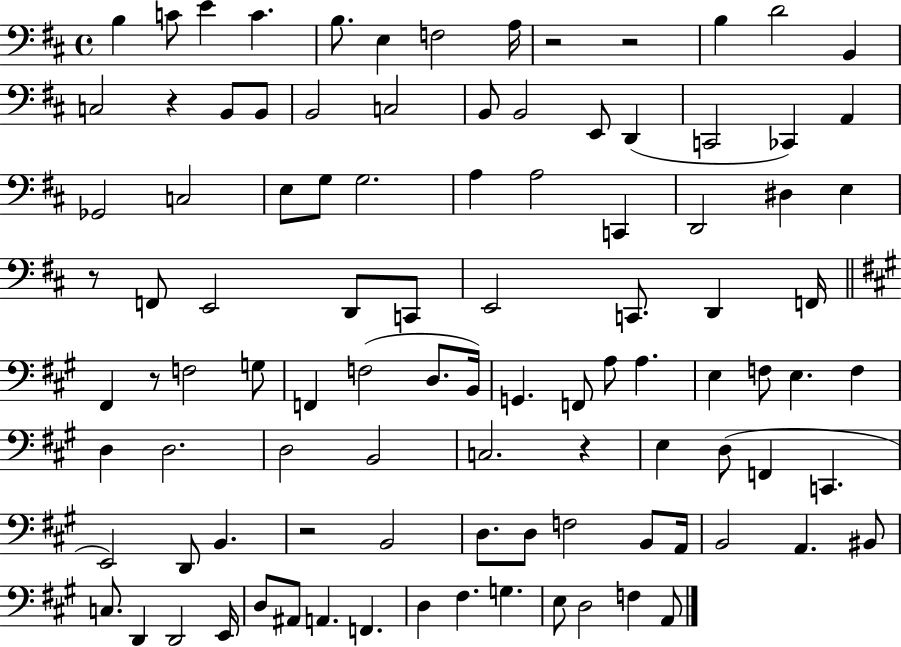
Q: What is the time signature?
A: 4/4